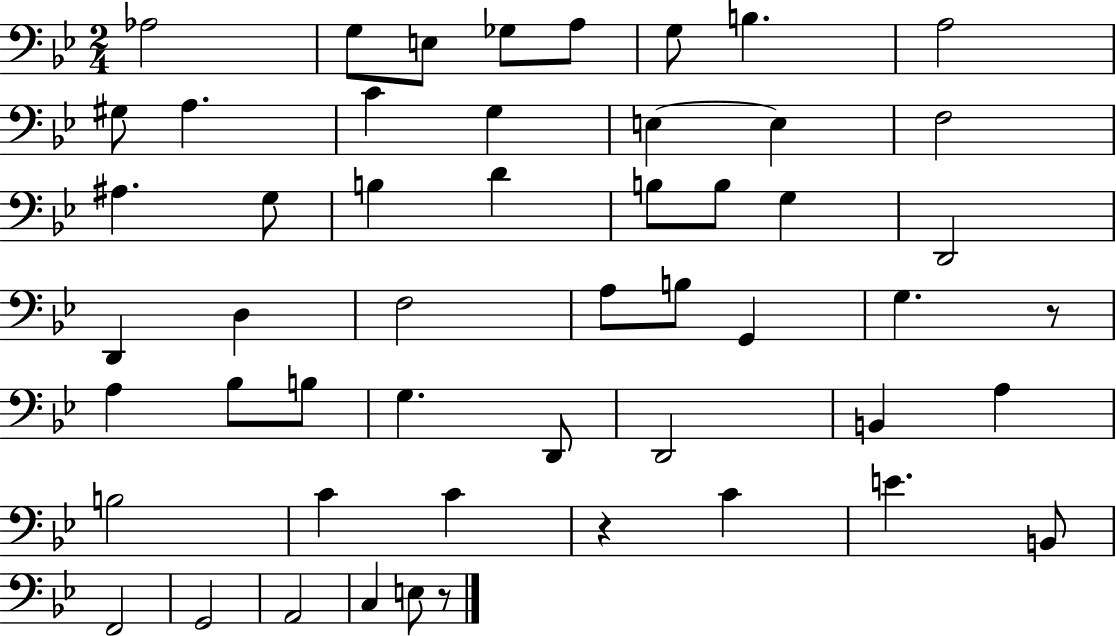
{
  \clef bass
  \numericTimeSignature
  \time 2/4
  \key bes \major
  aes2 | g8 e8 ges8 a8 | g8 b4. | a2 | \break gis8 a4. | c'4 g4 | e4~ e4 | f2 | \break ais4. g8 | b4 d'4 | b8 b8 g4 | d,2 | \break d,4 d4 | f2 | a8 b8 g,4 | g4. r8 | \break a4 bes8 b8 | g4. d,8 | d,2 | b,4 a4 | \break b2 | c'4 c'4 | r4 c'4 | e'4. b,8 | \break f,2 | g,2 | a,2 | c4 e8 r8 | \break \bar "|."
}